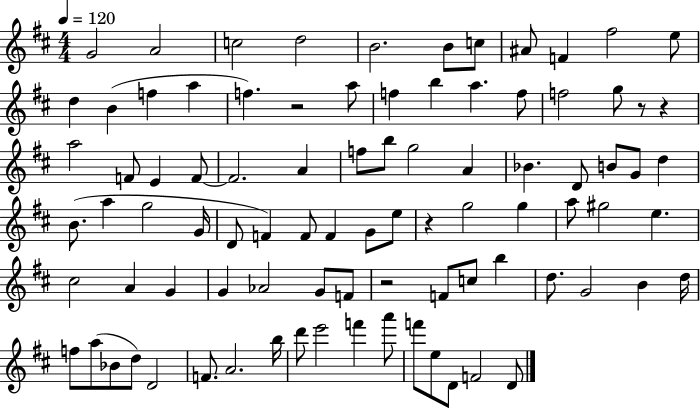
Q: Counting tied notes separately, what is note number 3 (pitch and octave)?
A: C5